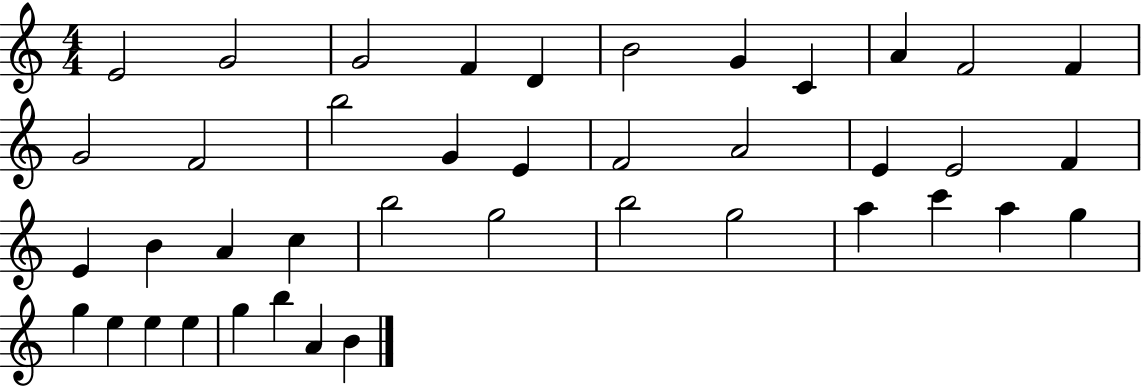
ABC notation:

X:1
T:
M:4/4
L:1/8
K:C
E4 G4 | G4 F2 D2 | B4 G2 C2 | A2 F4 F2 |
G4 F4 | b4 G2 E2 | F4 A4 | E2 E4 F2 |
E2 B2 A2 c2 | b4 g4 | b4 g4 | a2 c'2 a2 g2 |
g2 e2 e2 e2 | g2 b2 A2 B2 |]